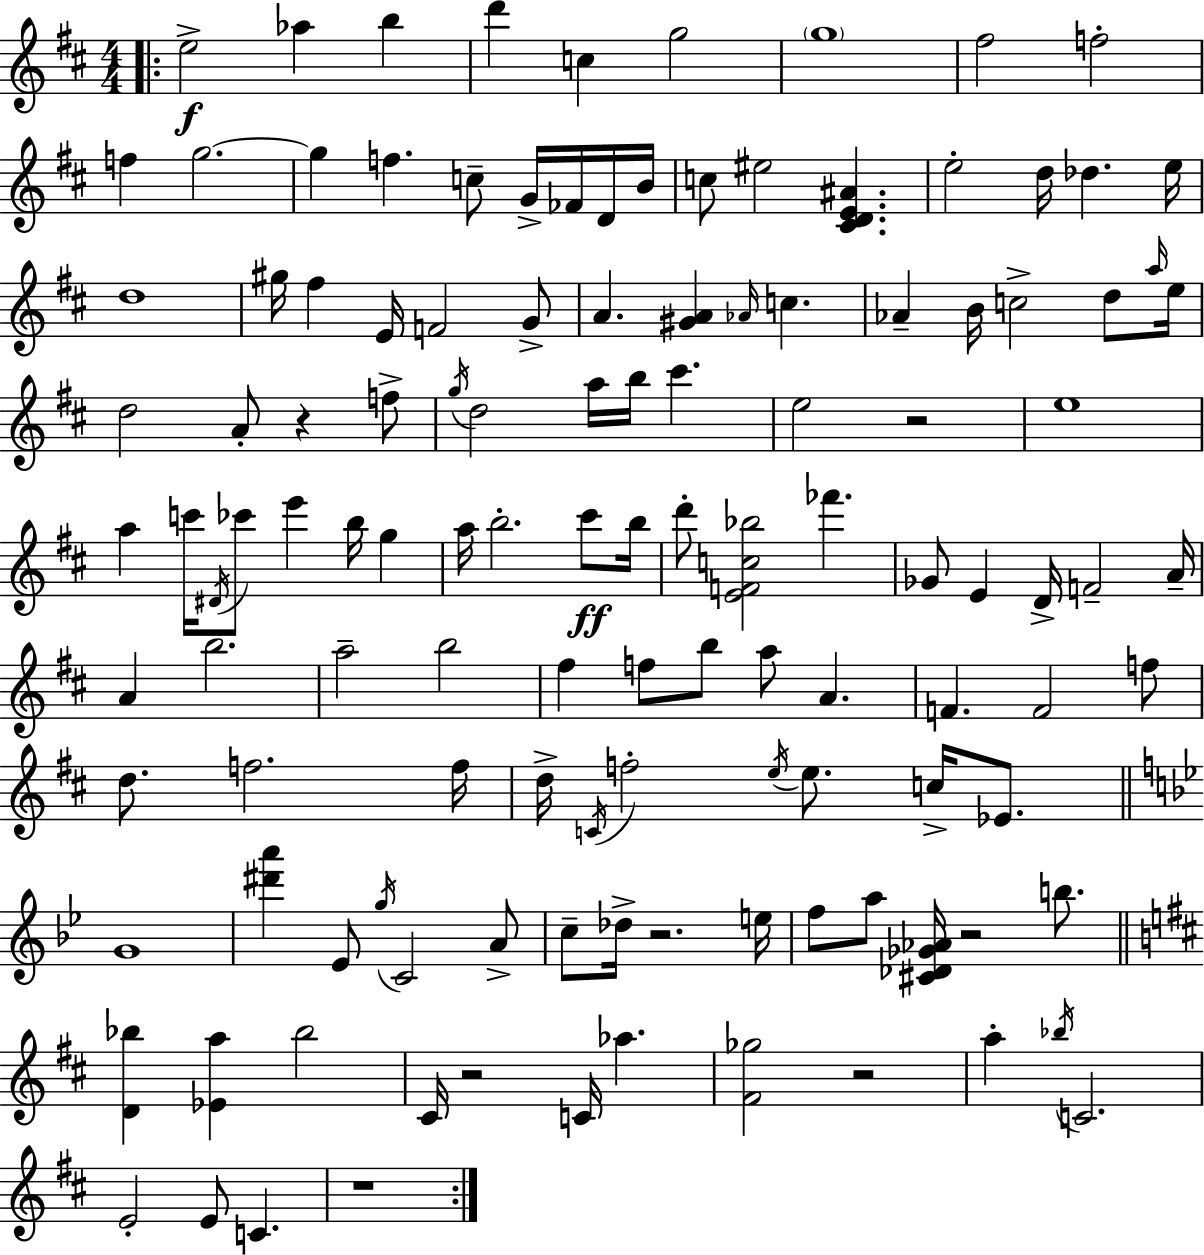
{
  \clef treble
  \numericTimeSignature
  \time 4/4
  \key d \major
  \repeat volta 2 { \bar ".|:" e''2->\f aes''4 b''4 | d'''4 c''4 g''2 | \parenthesize g''1 | fis''2 f''2-. | \break f''4 g''2.~ | g''4 f''4. c''8-- g'16-> fes'16 d'16 b'16 | c''8 eis''2 <cis' d' e' ais'>4. | e''2-. d''16 des''4. e''16 | \break d''1 | gis''16 fis''4 e'16 f'2 g'8-> | a'4. <gis' a'>4 \grace { aes'16 } c''4. | aes'4-- b'16 c''2-> d''8 \grace { a''16 } e''16 | \break d''2 a'8-. r4 f''8-> | \acciaccatura { g''16 } d''2 a''16 b''16 cis'''4. | e''2 r2 | e''1 | \break a''4 c'''16 \acciaccatura { dis'16 } ces'''8 e'''4 b''16 g''4 | a''16 b''2.-. cis'''8\ff b''16 | d'''8-. <e' f' c'' bes''>2 fes'''4. | ges'8 e'4 d'16-> f'2-- a'16-- | \break a'4 b''2. | a''2-- b''2 | fis''4 f''8 b''8 a''8 a'4. | f'4. f'2 f''8 | \break d''8. f''2. f''16 | d''16-> \acciaccatura { c'16 } f''2-. \acciaccatura { e''16 } e''8. c''16-> ees'8. | \bar "||" \break \key bes \major g'1 | <dis''' a'''>4 ees'8 \acciaccatura { g''16 } c'2 a'8-> | c''8-- des''16-> r2. e''16 | f''8 a''8 <cis' des' ges' aes'>16 r2 b''8. | \break \bar "||" \break \key d \major <d' bes''>4 <ees' a''>4 bes''2 | cis'16 r2 c'16 aes''4. | <fis' ges''>2 r2 | a''4-. \acciaccatura { bes''16 } c'2. | \break e'2-. e'8 c'4. | r1 | }
}